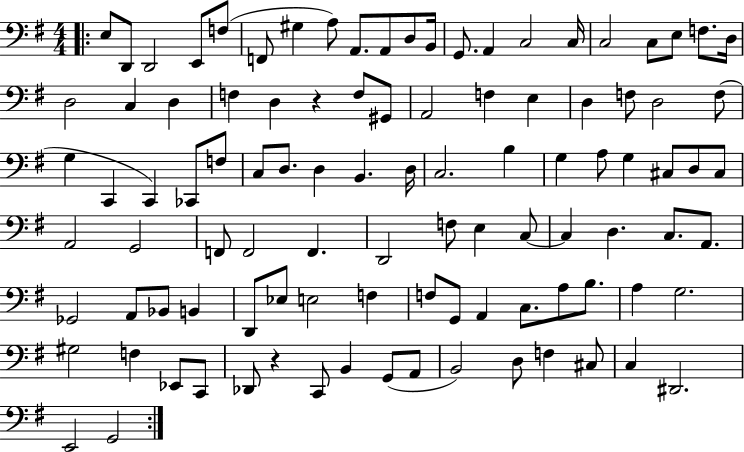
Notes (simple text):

E3/e D2/e D2/h E2/e F3/e F2/e G#3/q A3/e A2/e. A2/e D3/e B2/s G2/e. A2/q C3/h C3/s C3/h C3/e E3/e F3/e. D3/s D3/h C3/q D3/q F3/q D3/q R/q F3/e G#2/e A2/h F3/q E3/q D3/q F3/e D3/h F3/e G3/q C2/q C2/q Cb2/e F3/e C3/e D3/e. D3/q B2/q. D3/s C3/h. B3/q G3/q A3/e G3/q C#3/e D3/e C#3/e A2/h G2/h F2/e F2/h F2/q. D2/h F3/e E3/q C3/e C3/q D3/q. C3/e. A2/e. Gb2/h A2/e Bb2/e B2/q D2/e Eb3/e E3/h F3/q F3/e G2/e A2/q C3/e. A3/e B3/e. A3/q G3/h. G#3/h F3/q Eb2/e C2/e Db2/e R/q C2/e B2/q G2/e A2/e B2/h D3/e F3/q C#3/e C3/q D#2/h. E2/h G2/h